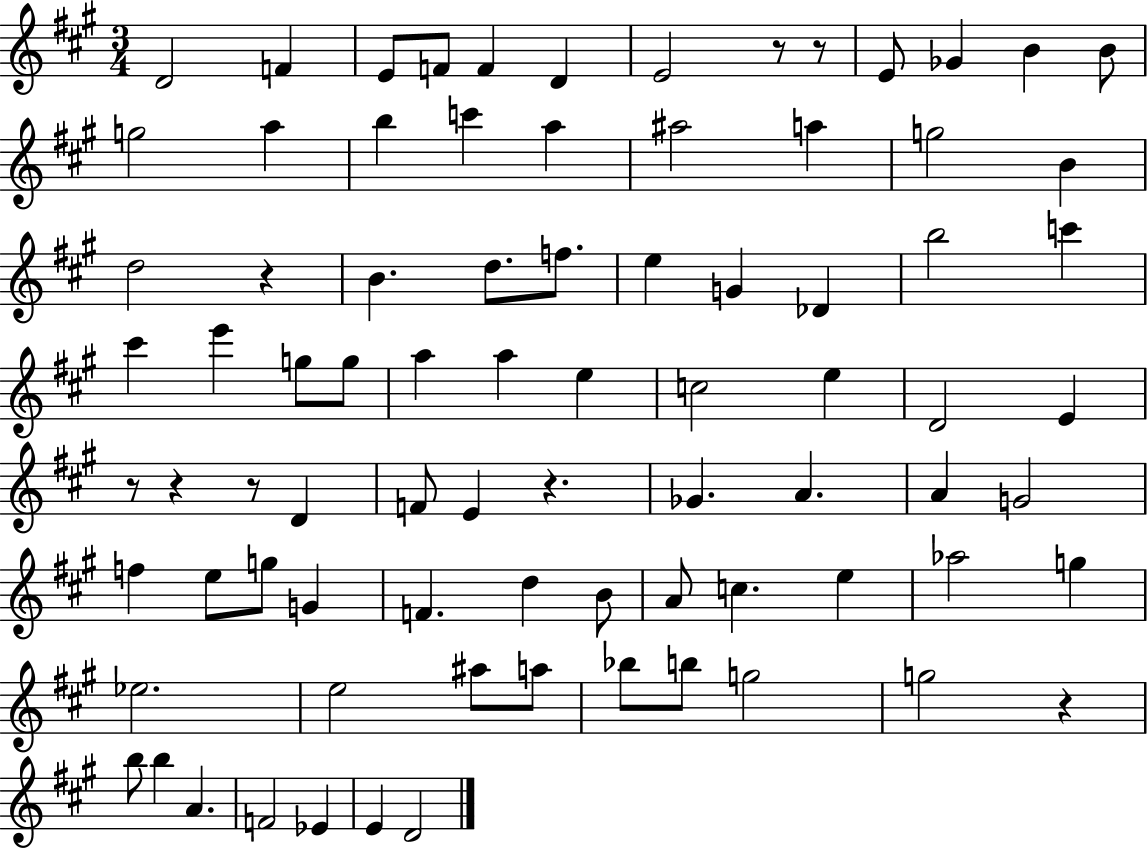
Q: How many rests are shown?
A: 8